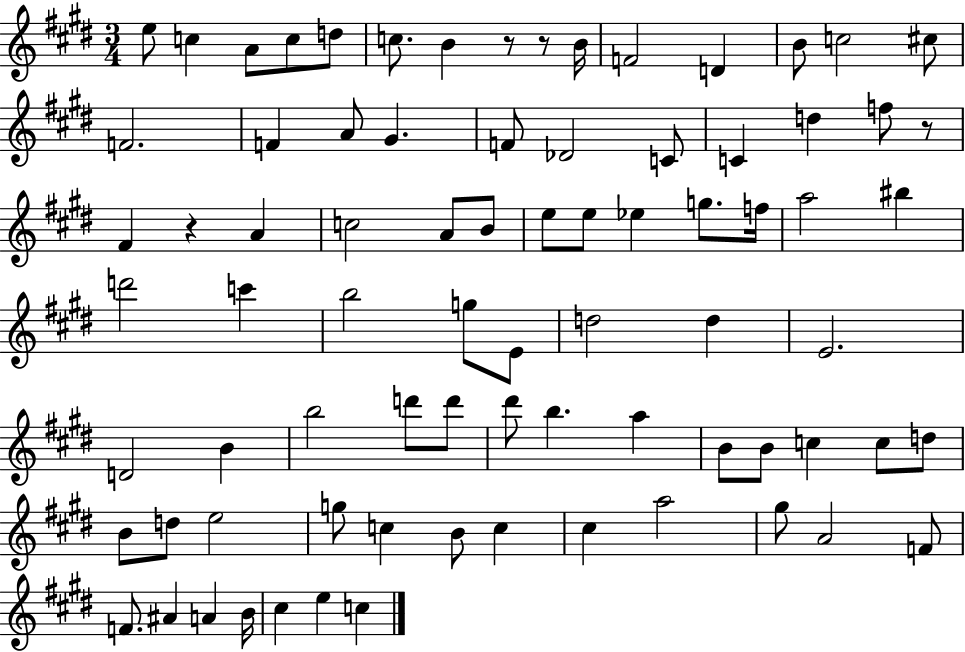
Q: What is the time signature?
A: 3/4